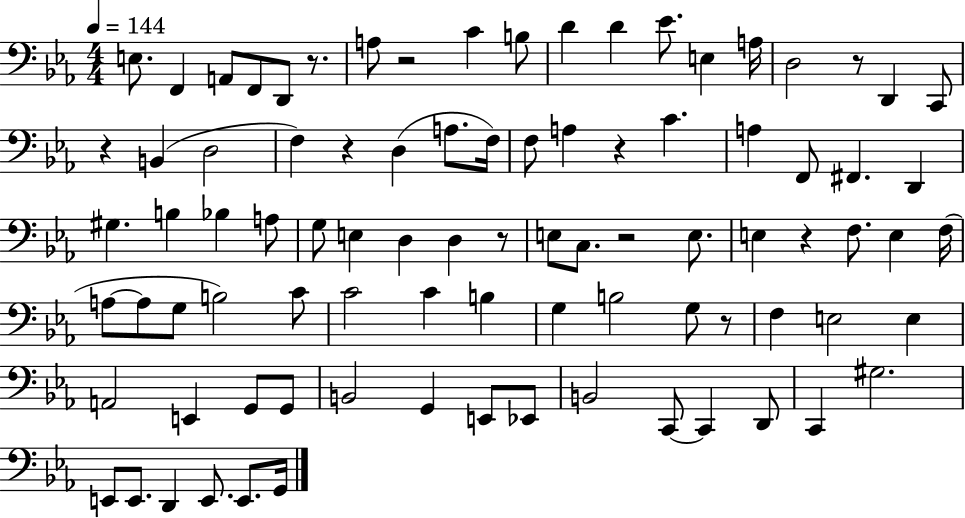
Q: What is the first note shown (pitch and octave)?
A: E3